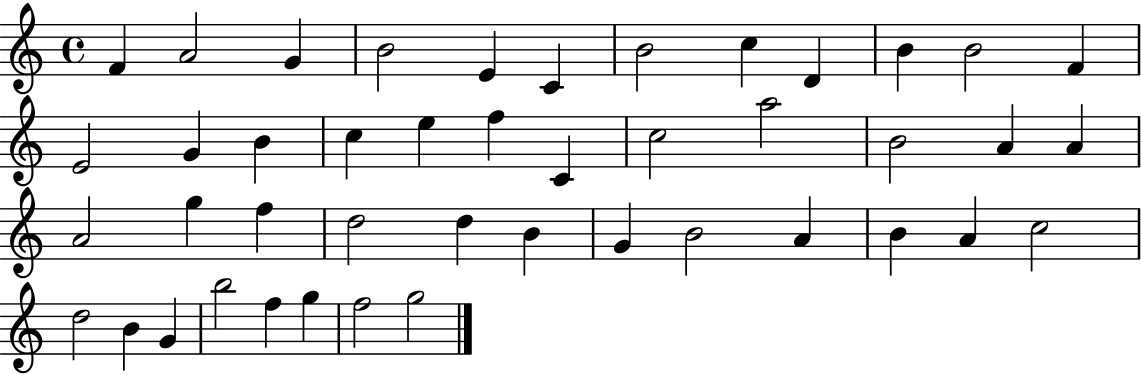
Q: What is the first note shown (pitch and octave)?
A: F4